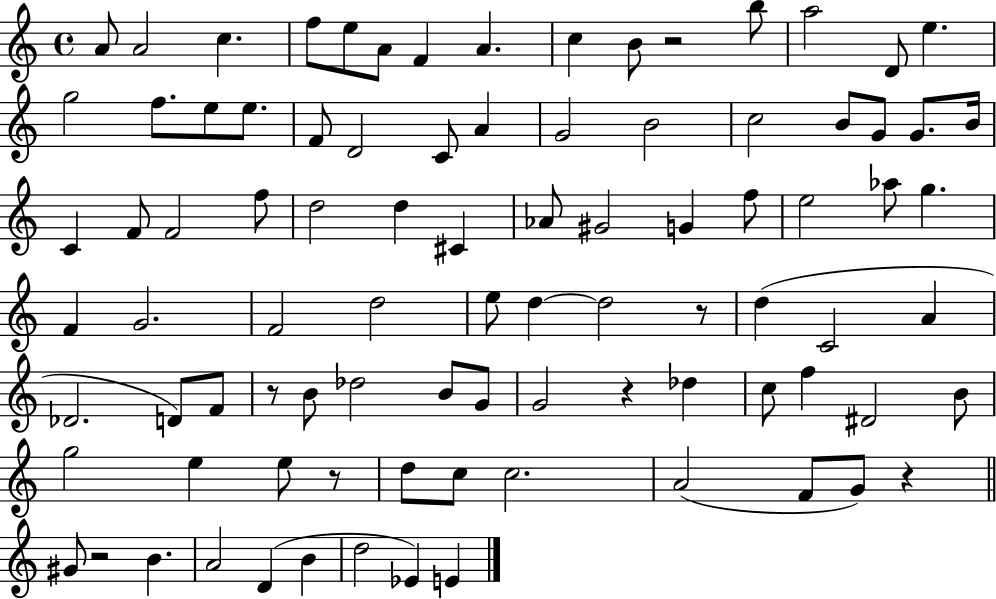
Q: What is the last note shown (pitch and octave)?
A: E4